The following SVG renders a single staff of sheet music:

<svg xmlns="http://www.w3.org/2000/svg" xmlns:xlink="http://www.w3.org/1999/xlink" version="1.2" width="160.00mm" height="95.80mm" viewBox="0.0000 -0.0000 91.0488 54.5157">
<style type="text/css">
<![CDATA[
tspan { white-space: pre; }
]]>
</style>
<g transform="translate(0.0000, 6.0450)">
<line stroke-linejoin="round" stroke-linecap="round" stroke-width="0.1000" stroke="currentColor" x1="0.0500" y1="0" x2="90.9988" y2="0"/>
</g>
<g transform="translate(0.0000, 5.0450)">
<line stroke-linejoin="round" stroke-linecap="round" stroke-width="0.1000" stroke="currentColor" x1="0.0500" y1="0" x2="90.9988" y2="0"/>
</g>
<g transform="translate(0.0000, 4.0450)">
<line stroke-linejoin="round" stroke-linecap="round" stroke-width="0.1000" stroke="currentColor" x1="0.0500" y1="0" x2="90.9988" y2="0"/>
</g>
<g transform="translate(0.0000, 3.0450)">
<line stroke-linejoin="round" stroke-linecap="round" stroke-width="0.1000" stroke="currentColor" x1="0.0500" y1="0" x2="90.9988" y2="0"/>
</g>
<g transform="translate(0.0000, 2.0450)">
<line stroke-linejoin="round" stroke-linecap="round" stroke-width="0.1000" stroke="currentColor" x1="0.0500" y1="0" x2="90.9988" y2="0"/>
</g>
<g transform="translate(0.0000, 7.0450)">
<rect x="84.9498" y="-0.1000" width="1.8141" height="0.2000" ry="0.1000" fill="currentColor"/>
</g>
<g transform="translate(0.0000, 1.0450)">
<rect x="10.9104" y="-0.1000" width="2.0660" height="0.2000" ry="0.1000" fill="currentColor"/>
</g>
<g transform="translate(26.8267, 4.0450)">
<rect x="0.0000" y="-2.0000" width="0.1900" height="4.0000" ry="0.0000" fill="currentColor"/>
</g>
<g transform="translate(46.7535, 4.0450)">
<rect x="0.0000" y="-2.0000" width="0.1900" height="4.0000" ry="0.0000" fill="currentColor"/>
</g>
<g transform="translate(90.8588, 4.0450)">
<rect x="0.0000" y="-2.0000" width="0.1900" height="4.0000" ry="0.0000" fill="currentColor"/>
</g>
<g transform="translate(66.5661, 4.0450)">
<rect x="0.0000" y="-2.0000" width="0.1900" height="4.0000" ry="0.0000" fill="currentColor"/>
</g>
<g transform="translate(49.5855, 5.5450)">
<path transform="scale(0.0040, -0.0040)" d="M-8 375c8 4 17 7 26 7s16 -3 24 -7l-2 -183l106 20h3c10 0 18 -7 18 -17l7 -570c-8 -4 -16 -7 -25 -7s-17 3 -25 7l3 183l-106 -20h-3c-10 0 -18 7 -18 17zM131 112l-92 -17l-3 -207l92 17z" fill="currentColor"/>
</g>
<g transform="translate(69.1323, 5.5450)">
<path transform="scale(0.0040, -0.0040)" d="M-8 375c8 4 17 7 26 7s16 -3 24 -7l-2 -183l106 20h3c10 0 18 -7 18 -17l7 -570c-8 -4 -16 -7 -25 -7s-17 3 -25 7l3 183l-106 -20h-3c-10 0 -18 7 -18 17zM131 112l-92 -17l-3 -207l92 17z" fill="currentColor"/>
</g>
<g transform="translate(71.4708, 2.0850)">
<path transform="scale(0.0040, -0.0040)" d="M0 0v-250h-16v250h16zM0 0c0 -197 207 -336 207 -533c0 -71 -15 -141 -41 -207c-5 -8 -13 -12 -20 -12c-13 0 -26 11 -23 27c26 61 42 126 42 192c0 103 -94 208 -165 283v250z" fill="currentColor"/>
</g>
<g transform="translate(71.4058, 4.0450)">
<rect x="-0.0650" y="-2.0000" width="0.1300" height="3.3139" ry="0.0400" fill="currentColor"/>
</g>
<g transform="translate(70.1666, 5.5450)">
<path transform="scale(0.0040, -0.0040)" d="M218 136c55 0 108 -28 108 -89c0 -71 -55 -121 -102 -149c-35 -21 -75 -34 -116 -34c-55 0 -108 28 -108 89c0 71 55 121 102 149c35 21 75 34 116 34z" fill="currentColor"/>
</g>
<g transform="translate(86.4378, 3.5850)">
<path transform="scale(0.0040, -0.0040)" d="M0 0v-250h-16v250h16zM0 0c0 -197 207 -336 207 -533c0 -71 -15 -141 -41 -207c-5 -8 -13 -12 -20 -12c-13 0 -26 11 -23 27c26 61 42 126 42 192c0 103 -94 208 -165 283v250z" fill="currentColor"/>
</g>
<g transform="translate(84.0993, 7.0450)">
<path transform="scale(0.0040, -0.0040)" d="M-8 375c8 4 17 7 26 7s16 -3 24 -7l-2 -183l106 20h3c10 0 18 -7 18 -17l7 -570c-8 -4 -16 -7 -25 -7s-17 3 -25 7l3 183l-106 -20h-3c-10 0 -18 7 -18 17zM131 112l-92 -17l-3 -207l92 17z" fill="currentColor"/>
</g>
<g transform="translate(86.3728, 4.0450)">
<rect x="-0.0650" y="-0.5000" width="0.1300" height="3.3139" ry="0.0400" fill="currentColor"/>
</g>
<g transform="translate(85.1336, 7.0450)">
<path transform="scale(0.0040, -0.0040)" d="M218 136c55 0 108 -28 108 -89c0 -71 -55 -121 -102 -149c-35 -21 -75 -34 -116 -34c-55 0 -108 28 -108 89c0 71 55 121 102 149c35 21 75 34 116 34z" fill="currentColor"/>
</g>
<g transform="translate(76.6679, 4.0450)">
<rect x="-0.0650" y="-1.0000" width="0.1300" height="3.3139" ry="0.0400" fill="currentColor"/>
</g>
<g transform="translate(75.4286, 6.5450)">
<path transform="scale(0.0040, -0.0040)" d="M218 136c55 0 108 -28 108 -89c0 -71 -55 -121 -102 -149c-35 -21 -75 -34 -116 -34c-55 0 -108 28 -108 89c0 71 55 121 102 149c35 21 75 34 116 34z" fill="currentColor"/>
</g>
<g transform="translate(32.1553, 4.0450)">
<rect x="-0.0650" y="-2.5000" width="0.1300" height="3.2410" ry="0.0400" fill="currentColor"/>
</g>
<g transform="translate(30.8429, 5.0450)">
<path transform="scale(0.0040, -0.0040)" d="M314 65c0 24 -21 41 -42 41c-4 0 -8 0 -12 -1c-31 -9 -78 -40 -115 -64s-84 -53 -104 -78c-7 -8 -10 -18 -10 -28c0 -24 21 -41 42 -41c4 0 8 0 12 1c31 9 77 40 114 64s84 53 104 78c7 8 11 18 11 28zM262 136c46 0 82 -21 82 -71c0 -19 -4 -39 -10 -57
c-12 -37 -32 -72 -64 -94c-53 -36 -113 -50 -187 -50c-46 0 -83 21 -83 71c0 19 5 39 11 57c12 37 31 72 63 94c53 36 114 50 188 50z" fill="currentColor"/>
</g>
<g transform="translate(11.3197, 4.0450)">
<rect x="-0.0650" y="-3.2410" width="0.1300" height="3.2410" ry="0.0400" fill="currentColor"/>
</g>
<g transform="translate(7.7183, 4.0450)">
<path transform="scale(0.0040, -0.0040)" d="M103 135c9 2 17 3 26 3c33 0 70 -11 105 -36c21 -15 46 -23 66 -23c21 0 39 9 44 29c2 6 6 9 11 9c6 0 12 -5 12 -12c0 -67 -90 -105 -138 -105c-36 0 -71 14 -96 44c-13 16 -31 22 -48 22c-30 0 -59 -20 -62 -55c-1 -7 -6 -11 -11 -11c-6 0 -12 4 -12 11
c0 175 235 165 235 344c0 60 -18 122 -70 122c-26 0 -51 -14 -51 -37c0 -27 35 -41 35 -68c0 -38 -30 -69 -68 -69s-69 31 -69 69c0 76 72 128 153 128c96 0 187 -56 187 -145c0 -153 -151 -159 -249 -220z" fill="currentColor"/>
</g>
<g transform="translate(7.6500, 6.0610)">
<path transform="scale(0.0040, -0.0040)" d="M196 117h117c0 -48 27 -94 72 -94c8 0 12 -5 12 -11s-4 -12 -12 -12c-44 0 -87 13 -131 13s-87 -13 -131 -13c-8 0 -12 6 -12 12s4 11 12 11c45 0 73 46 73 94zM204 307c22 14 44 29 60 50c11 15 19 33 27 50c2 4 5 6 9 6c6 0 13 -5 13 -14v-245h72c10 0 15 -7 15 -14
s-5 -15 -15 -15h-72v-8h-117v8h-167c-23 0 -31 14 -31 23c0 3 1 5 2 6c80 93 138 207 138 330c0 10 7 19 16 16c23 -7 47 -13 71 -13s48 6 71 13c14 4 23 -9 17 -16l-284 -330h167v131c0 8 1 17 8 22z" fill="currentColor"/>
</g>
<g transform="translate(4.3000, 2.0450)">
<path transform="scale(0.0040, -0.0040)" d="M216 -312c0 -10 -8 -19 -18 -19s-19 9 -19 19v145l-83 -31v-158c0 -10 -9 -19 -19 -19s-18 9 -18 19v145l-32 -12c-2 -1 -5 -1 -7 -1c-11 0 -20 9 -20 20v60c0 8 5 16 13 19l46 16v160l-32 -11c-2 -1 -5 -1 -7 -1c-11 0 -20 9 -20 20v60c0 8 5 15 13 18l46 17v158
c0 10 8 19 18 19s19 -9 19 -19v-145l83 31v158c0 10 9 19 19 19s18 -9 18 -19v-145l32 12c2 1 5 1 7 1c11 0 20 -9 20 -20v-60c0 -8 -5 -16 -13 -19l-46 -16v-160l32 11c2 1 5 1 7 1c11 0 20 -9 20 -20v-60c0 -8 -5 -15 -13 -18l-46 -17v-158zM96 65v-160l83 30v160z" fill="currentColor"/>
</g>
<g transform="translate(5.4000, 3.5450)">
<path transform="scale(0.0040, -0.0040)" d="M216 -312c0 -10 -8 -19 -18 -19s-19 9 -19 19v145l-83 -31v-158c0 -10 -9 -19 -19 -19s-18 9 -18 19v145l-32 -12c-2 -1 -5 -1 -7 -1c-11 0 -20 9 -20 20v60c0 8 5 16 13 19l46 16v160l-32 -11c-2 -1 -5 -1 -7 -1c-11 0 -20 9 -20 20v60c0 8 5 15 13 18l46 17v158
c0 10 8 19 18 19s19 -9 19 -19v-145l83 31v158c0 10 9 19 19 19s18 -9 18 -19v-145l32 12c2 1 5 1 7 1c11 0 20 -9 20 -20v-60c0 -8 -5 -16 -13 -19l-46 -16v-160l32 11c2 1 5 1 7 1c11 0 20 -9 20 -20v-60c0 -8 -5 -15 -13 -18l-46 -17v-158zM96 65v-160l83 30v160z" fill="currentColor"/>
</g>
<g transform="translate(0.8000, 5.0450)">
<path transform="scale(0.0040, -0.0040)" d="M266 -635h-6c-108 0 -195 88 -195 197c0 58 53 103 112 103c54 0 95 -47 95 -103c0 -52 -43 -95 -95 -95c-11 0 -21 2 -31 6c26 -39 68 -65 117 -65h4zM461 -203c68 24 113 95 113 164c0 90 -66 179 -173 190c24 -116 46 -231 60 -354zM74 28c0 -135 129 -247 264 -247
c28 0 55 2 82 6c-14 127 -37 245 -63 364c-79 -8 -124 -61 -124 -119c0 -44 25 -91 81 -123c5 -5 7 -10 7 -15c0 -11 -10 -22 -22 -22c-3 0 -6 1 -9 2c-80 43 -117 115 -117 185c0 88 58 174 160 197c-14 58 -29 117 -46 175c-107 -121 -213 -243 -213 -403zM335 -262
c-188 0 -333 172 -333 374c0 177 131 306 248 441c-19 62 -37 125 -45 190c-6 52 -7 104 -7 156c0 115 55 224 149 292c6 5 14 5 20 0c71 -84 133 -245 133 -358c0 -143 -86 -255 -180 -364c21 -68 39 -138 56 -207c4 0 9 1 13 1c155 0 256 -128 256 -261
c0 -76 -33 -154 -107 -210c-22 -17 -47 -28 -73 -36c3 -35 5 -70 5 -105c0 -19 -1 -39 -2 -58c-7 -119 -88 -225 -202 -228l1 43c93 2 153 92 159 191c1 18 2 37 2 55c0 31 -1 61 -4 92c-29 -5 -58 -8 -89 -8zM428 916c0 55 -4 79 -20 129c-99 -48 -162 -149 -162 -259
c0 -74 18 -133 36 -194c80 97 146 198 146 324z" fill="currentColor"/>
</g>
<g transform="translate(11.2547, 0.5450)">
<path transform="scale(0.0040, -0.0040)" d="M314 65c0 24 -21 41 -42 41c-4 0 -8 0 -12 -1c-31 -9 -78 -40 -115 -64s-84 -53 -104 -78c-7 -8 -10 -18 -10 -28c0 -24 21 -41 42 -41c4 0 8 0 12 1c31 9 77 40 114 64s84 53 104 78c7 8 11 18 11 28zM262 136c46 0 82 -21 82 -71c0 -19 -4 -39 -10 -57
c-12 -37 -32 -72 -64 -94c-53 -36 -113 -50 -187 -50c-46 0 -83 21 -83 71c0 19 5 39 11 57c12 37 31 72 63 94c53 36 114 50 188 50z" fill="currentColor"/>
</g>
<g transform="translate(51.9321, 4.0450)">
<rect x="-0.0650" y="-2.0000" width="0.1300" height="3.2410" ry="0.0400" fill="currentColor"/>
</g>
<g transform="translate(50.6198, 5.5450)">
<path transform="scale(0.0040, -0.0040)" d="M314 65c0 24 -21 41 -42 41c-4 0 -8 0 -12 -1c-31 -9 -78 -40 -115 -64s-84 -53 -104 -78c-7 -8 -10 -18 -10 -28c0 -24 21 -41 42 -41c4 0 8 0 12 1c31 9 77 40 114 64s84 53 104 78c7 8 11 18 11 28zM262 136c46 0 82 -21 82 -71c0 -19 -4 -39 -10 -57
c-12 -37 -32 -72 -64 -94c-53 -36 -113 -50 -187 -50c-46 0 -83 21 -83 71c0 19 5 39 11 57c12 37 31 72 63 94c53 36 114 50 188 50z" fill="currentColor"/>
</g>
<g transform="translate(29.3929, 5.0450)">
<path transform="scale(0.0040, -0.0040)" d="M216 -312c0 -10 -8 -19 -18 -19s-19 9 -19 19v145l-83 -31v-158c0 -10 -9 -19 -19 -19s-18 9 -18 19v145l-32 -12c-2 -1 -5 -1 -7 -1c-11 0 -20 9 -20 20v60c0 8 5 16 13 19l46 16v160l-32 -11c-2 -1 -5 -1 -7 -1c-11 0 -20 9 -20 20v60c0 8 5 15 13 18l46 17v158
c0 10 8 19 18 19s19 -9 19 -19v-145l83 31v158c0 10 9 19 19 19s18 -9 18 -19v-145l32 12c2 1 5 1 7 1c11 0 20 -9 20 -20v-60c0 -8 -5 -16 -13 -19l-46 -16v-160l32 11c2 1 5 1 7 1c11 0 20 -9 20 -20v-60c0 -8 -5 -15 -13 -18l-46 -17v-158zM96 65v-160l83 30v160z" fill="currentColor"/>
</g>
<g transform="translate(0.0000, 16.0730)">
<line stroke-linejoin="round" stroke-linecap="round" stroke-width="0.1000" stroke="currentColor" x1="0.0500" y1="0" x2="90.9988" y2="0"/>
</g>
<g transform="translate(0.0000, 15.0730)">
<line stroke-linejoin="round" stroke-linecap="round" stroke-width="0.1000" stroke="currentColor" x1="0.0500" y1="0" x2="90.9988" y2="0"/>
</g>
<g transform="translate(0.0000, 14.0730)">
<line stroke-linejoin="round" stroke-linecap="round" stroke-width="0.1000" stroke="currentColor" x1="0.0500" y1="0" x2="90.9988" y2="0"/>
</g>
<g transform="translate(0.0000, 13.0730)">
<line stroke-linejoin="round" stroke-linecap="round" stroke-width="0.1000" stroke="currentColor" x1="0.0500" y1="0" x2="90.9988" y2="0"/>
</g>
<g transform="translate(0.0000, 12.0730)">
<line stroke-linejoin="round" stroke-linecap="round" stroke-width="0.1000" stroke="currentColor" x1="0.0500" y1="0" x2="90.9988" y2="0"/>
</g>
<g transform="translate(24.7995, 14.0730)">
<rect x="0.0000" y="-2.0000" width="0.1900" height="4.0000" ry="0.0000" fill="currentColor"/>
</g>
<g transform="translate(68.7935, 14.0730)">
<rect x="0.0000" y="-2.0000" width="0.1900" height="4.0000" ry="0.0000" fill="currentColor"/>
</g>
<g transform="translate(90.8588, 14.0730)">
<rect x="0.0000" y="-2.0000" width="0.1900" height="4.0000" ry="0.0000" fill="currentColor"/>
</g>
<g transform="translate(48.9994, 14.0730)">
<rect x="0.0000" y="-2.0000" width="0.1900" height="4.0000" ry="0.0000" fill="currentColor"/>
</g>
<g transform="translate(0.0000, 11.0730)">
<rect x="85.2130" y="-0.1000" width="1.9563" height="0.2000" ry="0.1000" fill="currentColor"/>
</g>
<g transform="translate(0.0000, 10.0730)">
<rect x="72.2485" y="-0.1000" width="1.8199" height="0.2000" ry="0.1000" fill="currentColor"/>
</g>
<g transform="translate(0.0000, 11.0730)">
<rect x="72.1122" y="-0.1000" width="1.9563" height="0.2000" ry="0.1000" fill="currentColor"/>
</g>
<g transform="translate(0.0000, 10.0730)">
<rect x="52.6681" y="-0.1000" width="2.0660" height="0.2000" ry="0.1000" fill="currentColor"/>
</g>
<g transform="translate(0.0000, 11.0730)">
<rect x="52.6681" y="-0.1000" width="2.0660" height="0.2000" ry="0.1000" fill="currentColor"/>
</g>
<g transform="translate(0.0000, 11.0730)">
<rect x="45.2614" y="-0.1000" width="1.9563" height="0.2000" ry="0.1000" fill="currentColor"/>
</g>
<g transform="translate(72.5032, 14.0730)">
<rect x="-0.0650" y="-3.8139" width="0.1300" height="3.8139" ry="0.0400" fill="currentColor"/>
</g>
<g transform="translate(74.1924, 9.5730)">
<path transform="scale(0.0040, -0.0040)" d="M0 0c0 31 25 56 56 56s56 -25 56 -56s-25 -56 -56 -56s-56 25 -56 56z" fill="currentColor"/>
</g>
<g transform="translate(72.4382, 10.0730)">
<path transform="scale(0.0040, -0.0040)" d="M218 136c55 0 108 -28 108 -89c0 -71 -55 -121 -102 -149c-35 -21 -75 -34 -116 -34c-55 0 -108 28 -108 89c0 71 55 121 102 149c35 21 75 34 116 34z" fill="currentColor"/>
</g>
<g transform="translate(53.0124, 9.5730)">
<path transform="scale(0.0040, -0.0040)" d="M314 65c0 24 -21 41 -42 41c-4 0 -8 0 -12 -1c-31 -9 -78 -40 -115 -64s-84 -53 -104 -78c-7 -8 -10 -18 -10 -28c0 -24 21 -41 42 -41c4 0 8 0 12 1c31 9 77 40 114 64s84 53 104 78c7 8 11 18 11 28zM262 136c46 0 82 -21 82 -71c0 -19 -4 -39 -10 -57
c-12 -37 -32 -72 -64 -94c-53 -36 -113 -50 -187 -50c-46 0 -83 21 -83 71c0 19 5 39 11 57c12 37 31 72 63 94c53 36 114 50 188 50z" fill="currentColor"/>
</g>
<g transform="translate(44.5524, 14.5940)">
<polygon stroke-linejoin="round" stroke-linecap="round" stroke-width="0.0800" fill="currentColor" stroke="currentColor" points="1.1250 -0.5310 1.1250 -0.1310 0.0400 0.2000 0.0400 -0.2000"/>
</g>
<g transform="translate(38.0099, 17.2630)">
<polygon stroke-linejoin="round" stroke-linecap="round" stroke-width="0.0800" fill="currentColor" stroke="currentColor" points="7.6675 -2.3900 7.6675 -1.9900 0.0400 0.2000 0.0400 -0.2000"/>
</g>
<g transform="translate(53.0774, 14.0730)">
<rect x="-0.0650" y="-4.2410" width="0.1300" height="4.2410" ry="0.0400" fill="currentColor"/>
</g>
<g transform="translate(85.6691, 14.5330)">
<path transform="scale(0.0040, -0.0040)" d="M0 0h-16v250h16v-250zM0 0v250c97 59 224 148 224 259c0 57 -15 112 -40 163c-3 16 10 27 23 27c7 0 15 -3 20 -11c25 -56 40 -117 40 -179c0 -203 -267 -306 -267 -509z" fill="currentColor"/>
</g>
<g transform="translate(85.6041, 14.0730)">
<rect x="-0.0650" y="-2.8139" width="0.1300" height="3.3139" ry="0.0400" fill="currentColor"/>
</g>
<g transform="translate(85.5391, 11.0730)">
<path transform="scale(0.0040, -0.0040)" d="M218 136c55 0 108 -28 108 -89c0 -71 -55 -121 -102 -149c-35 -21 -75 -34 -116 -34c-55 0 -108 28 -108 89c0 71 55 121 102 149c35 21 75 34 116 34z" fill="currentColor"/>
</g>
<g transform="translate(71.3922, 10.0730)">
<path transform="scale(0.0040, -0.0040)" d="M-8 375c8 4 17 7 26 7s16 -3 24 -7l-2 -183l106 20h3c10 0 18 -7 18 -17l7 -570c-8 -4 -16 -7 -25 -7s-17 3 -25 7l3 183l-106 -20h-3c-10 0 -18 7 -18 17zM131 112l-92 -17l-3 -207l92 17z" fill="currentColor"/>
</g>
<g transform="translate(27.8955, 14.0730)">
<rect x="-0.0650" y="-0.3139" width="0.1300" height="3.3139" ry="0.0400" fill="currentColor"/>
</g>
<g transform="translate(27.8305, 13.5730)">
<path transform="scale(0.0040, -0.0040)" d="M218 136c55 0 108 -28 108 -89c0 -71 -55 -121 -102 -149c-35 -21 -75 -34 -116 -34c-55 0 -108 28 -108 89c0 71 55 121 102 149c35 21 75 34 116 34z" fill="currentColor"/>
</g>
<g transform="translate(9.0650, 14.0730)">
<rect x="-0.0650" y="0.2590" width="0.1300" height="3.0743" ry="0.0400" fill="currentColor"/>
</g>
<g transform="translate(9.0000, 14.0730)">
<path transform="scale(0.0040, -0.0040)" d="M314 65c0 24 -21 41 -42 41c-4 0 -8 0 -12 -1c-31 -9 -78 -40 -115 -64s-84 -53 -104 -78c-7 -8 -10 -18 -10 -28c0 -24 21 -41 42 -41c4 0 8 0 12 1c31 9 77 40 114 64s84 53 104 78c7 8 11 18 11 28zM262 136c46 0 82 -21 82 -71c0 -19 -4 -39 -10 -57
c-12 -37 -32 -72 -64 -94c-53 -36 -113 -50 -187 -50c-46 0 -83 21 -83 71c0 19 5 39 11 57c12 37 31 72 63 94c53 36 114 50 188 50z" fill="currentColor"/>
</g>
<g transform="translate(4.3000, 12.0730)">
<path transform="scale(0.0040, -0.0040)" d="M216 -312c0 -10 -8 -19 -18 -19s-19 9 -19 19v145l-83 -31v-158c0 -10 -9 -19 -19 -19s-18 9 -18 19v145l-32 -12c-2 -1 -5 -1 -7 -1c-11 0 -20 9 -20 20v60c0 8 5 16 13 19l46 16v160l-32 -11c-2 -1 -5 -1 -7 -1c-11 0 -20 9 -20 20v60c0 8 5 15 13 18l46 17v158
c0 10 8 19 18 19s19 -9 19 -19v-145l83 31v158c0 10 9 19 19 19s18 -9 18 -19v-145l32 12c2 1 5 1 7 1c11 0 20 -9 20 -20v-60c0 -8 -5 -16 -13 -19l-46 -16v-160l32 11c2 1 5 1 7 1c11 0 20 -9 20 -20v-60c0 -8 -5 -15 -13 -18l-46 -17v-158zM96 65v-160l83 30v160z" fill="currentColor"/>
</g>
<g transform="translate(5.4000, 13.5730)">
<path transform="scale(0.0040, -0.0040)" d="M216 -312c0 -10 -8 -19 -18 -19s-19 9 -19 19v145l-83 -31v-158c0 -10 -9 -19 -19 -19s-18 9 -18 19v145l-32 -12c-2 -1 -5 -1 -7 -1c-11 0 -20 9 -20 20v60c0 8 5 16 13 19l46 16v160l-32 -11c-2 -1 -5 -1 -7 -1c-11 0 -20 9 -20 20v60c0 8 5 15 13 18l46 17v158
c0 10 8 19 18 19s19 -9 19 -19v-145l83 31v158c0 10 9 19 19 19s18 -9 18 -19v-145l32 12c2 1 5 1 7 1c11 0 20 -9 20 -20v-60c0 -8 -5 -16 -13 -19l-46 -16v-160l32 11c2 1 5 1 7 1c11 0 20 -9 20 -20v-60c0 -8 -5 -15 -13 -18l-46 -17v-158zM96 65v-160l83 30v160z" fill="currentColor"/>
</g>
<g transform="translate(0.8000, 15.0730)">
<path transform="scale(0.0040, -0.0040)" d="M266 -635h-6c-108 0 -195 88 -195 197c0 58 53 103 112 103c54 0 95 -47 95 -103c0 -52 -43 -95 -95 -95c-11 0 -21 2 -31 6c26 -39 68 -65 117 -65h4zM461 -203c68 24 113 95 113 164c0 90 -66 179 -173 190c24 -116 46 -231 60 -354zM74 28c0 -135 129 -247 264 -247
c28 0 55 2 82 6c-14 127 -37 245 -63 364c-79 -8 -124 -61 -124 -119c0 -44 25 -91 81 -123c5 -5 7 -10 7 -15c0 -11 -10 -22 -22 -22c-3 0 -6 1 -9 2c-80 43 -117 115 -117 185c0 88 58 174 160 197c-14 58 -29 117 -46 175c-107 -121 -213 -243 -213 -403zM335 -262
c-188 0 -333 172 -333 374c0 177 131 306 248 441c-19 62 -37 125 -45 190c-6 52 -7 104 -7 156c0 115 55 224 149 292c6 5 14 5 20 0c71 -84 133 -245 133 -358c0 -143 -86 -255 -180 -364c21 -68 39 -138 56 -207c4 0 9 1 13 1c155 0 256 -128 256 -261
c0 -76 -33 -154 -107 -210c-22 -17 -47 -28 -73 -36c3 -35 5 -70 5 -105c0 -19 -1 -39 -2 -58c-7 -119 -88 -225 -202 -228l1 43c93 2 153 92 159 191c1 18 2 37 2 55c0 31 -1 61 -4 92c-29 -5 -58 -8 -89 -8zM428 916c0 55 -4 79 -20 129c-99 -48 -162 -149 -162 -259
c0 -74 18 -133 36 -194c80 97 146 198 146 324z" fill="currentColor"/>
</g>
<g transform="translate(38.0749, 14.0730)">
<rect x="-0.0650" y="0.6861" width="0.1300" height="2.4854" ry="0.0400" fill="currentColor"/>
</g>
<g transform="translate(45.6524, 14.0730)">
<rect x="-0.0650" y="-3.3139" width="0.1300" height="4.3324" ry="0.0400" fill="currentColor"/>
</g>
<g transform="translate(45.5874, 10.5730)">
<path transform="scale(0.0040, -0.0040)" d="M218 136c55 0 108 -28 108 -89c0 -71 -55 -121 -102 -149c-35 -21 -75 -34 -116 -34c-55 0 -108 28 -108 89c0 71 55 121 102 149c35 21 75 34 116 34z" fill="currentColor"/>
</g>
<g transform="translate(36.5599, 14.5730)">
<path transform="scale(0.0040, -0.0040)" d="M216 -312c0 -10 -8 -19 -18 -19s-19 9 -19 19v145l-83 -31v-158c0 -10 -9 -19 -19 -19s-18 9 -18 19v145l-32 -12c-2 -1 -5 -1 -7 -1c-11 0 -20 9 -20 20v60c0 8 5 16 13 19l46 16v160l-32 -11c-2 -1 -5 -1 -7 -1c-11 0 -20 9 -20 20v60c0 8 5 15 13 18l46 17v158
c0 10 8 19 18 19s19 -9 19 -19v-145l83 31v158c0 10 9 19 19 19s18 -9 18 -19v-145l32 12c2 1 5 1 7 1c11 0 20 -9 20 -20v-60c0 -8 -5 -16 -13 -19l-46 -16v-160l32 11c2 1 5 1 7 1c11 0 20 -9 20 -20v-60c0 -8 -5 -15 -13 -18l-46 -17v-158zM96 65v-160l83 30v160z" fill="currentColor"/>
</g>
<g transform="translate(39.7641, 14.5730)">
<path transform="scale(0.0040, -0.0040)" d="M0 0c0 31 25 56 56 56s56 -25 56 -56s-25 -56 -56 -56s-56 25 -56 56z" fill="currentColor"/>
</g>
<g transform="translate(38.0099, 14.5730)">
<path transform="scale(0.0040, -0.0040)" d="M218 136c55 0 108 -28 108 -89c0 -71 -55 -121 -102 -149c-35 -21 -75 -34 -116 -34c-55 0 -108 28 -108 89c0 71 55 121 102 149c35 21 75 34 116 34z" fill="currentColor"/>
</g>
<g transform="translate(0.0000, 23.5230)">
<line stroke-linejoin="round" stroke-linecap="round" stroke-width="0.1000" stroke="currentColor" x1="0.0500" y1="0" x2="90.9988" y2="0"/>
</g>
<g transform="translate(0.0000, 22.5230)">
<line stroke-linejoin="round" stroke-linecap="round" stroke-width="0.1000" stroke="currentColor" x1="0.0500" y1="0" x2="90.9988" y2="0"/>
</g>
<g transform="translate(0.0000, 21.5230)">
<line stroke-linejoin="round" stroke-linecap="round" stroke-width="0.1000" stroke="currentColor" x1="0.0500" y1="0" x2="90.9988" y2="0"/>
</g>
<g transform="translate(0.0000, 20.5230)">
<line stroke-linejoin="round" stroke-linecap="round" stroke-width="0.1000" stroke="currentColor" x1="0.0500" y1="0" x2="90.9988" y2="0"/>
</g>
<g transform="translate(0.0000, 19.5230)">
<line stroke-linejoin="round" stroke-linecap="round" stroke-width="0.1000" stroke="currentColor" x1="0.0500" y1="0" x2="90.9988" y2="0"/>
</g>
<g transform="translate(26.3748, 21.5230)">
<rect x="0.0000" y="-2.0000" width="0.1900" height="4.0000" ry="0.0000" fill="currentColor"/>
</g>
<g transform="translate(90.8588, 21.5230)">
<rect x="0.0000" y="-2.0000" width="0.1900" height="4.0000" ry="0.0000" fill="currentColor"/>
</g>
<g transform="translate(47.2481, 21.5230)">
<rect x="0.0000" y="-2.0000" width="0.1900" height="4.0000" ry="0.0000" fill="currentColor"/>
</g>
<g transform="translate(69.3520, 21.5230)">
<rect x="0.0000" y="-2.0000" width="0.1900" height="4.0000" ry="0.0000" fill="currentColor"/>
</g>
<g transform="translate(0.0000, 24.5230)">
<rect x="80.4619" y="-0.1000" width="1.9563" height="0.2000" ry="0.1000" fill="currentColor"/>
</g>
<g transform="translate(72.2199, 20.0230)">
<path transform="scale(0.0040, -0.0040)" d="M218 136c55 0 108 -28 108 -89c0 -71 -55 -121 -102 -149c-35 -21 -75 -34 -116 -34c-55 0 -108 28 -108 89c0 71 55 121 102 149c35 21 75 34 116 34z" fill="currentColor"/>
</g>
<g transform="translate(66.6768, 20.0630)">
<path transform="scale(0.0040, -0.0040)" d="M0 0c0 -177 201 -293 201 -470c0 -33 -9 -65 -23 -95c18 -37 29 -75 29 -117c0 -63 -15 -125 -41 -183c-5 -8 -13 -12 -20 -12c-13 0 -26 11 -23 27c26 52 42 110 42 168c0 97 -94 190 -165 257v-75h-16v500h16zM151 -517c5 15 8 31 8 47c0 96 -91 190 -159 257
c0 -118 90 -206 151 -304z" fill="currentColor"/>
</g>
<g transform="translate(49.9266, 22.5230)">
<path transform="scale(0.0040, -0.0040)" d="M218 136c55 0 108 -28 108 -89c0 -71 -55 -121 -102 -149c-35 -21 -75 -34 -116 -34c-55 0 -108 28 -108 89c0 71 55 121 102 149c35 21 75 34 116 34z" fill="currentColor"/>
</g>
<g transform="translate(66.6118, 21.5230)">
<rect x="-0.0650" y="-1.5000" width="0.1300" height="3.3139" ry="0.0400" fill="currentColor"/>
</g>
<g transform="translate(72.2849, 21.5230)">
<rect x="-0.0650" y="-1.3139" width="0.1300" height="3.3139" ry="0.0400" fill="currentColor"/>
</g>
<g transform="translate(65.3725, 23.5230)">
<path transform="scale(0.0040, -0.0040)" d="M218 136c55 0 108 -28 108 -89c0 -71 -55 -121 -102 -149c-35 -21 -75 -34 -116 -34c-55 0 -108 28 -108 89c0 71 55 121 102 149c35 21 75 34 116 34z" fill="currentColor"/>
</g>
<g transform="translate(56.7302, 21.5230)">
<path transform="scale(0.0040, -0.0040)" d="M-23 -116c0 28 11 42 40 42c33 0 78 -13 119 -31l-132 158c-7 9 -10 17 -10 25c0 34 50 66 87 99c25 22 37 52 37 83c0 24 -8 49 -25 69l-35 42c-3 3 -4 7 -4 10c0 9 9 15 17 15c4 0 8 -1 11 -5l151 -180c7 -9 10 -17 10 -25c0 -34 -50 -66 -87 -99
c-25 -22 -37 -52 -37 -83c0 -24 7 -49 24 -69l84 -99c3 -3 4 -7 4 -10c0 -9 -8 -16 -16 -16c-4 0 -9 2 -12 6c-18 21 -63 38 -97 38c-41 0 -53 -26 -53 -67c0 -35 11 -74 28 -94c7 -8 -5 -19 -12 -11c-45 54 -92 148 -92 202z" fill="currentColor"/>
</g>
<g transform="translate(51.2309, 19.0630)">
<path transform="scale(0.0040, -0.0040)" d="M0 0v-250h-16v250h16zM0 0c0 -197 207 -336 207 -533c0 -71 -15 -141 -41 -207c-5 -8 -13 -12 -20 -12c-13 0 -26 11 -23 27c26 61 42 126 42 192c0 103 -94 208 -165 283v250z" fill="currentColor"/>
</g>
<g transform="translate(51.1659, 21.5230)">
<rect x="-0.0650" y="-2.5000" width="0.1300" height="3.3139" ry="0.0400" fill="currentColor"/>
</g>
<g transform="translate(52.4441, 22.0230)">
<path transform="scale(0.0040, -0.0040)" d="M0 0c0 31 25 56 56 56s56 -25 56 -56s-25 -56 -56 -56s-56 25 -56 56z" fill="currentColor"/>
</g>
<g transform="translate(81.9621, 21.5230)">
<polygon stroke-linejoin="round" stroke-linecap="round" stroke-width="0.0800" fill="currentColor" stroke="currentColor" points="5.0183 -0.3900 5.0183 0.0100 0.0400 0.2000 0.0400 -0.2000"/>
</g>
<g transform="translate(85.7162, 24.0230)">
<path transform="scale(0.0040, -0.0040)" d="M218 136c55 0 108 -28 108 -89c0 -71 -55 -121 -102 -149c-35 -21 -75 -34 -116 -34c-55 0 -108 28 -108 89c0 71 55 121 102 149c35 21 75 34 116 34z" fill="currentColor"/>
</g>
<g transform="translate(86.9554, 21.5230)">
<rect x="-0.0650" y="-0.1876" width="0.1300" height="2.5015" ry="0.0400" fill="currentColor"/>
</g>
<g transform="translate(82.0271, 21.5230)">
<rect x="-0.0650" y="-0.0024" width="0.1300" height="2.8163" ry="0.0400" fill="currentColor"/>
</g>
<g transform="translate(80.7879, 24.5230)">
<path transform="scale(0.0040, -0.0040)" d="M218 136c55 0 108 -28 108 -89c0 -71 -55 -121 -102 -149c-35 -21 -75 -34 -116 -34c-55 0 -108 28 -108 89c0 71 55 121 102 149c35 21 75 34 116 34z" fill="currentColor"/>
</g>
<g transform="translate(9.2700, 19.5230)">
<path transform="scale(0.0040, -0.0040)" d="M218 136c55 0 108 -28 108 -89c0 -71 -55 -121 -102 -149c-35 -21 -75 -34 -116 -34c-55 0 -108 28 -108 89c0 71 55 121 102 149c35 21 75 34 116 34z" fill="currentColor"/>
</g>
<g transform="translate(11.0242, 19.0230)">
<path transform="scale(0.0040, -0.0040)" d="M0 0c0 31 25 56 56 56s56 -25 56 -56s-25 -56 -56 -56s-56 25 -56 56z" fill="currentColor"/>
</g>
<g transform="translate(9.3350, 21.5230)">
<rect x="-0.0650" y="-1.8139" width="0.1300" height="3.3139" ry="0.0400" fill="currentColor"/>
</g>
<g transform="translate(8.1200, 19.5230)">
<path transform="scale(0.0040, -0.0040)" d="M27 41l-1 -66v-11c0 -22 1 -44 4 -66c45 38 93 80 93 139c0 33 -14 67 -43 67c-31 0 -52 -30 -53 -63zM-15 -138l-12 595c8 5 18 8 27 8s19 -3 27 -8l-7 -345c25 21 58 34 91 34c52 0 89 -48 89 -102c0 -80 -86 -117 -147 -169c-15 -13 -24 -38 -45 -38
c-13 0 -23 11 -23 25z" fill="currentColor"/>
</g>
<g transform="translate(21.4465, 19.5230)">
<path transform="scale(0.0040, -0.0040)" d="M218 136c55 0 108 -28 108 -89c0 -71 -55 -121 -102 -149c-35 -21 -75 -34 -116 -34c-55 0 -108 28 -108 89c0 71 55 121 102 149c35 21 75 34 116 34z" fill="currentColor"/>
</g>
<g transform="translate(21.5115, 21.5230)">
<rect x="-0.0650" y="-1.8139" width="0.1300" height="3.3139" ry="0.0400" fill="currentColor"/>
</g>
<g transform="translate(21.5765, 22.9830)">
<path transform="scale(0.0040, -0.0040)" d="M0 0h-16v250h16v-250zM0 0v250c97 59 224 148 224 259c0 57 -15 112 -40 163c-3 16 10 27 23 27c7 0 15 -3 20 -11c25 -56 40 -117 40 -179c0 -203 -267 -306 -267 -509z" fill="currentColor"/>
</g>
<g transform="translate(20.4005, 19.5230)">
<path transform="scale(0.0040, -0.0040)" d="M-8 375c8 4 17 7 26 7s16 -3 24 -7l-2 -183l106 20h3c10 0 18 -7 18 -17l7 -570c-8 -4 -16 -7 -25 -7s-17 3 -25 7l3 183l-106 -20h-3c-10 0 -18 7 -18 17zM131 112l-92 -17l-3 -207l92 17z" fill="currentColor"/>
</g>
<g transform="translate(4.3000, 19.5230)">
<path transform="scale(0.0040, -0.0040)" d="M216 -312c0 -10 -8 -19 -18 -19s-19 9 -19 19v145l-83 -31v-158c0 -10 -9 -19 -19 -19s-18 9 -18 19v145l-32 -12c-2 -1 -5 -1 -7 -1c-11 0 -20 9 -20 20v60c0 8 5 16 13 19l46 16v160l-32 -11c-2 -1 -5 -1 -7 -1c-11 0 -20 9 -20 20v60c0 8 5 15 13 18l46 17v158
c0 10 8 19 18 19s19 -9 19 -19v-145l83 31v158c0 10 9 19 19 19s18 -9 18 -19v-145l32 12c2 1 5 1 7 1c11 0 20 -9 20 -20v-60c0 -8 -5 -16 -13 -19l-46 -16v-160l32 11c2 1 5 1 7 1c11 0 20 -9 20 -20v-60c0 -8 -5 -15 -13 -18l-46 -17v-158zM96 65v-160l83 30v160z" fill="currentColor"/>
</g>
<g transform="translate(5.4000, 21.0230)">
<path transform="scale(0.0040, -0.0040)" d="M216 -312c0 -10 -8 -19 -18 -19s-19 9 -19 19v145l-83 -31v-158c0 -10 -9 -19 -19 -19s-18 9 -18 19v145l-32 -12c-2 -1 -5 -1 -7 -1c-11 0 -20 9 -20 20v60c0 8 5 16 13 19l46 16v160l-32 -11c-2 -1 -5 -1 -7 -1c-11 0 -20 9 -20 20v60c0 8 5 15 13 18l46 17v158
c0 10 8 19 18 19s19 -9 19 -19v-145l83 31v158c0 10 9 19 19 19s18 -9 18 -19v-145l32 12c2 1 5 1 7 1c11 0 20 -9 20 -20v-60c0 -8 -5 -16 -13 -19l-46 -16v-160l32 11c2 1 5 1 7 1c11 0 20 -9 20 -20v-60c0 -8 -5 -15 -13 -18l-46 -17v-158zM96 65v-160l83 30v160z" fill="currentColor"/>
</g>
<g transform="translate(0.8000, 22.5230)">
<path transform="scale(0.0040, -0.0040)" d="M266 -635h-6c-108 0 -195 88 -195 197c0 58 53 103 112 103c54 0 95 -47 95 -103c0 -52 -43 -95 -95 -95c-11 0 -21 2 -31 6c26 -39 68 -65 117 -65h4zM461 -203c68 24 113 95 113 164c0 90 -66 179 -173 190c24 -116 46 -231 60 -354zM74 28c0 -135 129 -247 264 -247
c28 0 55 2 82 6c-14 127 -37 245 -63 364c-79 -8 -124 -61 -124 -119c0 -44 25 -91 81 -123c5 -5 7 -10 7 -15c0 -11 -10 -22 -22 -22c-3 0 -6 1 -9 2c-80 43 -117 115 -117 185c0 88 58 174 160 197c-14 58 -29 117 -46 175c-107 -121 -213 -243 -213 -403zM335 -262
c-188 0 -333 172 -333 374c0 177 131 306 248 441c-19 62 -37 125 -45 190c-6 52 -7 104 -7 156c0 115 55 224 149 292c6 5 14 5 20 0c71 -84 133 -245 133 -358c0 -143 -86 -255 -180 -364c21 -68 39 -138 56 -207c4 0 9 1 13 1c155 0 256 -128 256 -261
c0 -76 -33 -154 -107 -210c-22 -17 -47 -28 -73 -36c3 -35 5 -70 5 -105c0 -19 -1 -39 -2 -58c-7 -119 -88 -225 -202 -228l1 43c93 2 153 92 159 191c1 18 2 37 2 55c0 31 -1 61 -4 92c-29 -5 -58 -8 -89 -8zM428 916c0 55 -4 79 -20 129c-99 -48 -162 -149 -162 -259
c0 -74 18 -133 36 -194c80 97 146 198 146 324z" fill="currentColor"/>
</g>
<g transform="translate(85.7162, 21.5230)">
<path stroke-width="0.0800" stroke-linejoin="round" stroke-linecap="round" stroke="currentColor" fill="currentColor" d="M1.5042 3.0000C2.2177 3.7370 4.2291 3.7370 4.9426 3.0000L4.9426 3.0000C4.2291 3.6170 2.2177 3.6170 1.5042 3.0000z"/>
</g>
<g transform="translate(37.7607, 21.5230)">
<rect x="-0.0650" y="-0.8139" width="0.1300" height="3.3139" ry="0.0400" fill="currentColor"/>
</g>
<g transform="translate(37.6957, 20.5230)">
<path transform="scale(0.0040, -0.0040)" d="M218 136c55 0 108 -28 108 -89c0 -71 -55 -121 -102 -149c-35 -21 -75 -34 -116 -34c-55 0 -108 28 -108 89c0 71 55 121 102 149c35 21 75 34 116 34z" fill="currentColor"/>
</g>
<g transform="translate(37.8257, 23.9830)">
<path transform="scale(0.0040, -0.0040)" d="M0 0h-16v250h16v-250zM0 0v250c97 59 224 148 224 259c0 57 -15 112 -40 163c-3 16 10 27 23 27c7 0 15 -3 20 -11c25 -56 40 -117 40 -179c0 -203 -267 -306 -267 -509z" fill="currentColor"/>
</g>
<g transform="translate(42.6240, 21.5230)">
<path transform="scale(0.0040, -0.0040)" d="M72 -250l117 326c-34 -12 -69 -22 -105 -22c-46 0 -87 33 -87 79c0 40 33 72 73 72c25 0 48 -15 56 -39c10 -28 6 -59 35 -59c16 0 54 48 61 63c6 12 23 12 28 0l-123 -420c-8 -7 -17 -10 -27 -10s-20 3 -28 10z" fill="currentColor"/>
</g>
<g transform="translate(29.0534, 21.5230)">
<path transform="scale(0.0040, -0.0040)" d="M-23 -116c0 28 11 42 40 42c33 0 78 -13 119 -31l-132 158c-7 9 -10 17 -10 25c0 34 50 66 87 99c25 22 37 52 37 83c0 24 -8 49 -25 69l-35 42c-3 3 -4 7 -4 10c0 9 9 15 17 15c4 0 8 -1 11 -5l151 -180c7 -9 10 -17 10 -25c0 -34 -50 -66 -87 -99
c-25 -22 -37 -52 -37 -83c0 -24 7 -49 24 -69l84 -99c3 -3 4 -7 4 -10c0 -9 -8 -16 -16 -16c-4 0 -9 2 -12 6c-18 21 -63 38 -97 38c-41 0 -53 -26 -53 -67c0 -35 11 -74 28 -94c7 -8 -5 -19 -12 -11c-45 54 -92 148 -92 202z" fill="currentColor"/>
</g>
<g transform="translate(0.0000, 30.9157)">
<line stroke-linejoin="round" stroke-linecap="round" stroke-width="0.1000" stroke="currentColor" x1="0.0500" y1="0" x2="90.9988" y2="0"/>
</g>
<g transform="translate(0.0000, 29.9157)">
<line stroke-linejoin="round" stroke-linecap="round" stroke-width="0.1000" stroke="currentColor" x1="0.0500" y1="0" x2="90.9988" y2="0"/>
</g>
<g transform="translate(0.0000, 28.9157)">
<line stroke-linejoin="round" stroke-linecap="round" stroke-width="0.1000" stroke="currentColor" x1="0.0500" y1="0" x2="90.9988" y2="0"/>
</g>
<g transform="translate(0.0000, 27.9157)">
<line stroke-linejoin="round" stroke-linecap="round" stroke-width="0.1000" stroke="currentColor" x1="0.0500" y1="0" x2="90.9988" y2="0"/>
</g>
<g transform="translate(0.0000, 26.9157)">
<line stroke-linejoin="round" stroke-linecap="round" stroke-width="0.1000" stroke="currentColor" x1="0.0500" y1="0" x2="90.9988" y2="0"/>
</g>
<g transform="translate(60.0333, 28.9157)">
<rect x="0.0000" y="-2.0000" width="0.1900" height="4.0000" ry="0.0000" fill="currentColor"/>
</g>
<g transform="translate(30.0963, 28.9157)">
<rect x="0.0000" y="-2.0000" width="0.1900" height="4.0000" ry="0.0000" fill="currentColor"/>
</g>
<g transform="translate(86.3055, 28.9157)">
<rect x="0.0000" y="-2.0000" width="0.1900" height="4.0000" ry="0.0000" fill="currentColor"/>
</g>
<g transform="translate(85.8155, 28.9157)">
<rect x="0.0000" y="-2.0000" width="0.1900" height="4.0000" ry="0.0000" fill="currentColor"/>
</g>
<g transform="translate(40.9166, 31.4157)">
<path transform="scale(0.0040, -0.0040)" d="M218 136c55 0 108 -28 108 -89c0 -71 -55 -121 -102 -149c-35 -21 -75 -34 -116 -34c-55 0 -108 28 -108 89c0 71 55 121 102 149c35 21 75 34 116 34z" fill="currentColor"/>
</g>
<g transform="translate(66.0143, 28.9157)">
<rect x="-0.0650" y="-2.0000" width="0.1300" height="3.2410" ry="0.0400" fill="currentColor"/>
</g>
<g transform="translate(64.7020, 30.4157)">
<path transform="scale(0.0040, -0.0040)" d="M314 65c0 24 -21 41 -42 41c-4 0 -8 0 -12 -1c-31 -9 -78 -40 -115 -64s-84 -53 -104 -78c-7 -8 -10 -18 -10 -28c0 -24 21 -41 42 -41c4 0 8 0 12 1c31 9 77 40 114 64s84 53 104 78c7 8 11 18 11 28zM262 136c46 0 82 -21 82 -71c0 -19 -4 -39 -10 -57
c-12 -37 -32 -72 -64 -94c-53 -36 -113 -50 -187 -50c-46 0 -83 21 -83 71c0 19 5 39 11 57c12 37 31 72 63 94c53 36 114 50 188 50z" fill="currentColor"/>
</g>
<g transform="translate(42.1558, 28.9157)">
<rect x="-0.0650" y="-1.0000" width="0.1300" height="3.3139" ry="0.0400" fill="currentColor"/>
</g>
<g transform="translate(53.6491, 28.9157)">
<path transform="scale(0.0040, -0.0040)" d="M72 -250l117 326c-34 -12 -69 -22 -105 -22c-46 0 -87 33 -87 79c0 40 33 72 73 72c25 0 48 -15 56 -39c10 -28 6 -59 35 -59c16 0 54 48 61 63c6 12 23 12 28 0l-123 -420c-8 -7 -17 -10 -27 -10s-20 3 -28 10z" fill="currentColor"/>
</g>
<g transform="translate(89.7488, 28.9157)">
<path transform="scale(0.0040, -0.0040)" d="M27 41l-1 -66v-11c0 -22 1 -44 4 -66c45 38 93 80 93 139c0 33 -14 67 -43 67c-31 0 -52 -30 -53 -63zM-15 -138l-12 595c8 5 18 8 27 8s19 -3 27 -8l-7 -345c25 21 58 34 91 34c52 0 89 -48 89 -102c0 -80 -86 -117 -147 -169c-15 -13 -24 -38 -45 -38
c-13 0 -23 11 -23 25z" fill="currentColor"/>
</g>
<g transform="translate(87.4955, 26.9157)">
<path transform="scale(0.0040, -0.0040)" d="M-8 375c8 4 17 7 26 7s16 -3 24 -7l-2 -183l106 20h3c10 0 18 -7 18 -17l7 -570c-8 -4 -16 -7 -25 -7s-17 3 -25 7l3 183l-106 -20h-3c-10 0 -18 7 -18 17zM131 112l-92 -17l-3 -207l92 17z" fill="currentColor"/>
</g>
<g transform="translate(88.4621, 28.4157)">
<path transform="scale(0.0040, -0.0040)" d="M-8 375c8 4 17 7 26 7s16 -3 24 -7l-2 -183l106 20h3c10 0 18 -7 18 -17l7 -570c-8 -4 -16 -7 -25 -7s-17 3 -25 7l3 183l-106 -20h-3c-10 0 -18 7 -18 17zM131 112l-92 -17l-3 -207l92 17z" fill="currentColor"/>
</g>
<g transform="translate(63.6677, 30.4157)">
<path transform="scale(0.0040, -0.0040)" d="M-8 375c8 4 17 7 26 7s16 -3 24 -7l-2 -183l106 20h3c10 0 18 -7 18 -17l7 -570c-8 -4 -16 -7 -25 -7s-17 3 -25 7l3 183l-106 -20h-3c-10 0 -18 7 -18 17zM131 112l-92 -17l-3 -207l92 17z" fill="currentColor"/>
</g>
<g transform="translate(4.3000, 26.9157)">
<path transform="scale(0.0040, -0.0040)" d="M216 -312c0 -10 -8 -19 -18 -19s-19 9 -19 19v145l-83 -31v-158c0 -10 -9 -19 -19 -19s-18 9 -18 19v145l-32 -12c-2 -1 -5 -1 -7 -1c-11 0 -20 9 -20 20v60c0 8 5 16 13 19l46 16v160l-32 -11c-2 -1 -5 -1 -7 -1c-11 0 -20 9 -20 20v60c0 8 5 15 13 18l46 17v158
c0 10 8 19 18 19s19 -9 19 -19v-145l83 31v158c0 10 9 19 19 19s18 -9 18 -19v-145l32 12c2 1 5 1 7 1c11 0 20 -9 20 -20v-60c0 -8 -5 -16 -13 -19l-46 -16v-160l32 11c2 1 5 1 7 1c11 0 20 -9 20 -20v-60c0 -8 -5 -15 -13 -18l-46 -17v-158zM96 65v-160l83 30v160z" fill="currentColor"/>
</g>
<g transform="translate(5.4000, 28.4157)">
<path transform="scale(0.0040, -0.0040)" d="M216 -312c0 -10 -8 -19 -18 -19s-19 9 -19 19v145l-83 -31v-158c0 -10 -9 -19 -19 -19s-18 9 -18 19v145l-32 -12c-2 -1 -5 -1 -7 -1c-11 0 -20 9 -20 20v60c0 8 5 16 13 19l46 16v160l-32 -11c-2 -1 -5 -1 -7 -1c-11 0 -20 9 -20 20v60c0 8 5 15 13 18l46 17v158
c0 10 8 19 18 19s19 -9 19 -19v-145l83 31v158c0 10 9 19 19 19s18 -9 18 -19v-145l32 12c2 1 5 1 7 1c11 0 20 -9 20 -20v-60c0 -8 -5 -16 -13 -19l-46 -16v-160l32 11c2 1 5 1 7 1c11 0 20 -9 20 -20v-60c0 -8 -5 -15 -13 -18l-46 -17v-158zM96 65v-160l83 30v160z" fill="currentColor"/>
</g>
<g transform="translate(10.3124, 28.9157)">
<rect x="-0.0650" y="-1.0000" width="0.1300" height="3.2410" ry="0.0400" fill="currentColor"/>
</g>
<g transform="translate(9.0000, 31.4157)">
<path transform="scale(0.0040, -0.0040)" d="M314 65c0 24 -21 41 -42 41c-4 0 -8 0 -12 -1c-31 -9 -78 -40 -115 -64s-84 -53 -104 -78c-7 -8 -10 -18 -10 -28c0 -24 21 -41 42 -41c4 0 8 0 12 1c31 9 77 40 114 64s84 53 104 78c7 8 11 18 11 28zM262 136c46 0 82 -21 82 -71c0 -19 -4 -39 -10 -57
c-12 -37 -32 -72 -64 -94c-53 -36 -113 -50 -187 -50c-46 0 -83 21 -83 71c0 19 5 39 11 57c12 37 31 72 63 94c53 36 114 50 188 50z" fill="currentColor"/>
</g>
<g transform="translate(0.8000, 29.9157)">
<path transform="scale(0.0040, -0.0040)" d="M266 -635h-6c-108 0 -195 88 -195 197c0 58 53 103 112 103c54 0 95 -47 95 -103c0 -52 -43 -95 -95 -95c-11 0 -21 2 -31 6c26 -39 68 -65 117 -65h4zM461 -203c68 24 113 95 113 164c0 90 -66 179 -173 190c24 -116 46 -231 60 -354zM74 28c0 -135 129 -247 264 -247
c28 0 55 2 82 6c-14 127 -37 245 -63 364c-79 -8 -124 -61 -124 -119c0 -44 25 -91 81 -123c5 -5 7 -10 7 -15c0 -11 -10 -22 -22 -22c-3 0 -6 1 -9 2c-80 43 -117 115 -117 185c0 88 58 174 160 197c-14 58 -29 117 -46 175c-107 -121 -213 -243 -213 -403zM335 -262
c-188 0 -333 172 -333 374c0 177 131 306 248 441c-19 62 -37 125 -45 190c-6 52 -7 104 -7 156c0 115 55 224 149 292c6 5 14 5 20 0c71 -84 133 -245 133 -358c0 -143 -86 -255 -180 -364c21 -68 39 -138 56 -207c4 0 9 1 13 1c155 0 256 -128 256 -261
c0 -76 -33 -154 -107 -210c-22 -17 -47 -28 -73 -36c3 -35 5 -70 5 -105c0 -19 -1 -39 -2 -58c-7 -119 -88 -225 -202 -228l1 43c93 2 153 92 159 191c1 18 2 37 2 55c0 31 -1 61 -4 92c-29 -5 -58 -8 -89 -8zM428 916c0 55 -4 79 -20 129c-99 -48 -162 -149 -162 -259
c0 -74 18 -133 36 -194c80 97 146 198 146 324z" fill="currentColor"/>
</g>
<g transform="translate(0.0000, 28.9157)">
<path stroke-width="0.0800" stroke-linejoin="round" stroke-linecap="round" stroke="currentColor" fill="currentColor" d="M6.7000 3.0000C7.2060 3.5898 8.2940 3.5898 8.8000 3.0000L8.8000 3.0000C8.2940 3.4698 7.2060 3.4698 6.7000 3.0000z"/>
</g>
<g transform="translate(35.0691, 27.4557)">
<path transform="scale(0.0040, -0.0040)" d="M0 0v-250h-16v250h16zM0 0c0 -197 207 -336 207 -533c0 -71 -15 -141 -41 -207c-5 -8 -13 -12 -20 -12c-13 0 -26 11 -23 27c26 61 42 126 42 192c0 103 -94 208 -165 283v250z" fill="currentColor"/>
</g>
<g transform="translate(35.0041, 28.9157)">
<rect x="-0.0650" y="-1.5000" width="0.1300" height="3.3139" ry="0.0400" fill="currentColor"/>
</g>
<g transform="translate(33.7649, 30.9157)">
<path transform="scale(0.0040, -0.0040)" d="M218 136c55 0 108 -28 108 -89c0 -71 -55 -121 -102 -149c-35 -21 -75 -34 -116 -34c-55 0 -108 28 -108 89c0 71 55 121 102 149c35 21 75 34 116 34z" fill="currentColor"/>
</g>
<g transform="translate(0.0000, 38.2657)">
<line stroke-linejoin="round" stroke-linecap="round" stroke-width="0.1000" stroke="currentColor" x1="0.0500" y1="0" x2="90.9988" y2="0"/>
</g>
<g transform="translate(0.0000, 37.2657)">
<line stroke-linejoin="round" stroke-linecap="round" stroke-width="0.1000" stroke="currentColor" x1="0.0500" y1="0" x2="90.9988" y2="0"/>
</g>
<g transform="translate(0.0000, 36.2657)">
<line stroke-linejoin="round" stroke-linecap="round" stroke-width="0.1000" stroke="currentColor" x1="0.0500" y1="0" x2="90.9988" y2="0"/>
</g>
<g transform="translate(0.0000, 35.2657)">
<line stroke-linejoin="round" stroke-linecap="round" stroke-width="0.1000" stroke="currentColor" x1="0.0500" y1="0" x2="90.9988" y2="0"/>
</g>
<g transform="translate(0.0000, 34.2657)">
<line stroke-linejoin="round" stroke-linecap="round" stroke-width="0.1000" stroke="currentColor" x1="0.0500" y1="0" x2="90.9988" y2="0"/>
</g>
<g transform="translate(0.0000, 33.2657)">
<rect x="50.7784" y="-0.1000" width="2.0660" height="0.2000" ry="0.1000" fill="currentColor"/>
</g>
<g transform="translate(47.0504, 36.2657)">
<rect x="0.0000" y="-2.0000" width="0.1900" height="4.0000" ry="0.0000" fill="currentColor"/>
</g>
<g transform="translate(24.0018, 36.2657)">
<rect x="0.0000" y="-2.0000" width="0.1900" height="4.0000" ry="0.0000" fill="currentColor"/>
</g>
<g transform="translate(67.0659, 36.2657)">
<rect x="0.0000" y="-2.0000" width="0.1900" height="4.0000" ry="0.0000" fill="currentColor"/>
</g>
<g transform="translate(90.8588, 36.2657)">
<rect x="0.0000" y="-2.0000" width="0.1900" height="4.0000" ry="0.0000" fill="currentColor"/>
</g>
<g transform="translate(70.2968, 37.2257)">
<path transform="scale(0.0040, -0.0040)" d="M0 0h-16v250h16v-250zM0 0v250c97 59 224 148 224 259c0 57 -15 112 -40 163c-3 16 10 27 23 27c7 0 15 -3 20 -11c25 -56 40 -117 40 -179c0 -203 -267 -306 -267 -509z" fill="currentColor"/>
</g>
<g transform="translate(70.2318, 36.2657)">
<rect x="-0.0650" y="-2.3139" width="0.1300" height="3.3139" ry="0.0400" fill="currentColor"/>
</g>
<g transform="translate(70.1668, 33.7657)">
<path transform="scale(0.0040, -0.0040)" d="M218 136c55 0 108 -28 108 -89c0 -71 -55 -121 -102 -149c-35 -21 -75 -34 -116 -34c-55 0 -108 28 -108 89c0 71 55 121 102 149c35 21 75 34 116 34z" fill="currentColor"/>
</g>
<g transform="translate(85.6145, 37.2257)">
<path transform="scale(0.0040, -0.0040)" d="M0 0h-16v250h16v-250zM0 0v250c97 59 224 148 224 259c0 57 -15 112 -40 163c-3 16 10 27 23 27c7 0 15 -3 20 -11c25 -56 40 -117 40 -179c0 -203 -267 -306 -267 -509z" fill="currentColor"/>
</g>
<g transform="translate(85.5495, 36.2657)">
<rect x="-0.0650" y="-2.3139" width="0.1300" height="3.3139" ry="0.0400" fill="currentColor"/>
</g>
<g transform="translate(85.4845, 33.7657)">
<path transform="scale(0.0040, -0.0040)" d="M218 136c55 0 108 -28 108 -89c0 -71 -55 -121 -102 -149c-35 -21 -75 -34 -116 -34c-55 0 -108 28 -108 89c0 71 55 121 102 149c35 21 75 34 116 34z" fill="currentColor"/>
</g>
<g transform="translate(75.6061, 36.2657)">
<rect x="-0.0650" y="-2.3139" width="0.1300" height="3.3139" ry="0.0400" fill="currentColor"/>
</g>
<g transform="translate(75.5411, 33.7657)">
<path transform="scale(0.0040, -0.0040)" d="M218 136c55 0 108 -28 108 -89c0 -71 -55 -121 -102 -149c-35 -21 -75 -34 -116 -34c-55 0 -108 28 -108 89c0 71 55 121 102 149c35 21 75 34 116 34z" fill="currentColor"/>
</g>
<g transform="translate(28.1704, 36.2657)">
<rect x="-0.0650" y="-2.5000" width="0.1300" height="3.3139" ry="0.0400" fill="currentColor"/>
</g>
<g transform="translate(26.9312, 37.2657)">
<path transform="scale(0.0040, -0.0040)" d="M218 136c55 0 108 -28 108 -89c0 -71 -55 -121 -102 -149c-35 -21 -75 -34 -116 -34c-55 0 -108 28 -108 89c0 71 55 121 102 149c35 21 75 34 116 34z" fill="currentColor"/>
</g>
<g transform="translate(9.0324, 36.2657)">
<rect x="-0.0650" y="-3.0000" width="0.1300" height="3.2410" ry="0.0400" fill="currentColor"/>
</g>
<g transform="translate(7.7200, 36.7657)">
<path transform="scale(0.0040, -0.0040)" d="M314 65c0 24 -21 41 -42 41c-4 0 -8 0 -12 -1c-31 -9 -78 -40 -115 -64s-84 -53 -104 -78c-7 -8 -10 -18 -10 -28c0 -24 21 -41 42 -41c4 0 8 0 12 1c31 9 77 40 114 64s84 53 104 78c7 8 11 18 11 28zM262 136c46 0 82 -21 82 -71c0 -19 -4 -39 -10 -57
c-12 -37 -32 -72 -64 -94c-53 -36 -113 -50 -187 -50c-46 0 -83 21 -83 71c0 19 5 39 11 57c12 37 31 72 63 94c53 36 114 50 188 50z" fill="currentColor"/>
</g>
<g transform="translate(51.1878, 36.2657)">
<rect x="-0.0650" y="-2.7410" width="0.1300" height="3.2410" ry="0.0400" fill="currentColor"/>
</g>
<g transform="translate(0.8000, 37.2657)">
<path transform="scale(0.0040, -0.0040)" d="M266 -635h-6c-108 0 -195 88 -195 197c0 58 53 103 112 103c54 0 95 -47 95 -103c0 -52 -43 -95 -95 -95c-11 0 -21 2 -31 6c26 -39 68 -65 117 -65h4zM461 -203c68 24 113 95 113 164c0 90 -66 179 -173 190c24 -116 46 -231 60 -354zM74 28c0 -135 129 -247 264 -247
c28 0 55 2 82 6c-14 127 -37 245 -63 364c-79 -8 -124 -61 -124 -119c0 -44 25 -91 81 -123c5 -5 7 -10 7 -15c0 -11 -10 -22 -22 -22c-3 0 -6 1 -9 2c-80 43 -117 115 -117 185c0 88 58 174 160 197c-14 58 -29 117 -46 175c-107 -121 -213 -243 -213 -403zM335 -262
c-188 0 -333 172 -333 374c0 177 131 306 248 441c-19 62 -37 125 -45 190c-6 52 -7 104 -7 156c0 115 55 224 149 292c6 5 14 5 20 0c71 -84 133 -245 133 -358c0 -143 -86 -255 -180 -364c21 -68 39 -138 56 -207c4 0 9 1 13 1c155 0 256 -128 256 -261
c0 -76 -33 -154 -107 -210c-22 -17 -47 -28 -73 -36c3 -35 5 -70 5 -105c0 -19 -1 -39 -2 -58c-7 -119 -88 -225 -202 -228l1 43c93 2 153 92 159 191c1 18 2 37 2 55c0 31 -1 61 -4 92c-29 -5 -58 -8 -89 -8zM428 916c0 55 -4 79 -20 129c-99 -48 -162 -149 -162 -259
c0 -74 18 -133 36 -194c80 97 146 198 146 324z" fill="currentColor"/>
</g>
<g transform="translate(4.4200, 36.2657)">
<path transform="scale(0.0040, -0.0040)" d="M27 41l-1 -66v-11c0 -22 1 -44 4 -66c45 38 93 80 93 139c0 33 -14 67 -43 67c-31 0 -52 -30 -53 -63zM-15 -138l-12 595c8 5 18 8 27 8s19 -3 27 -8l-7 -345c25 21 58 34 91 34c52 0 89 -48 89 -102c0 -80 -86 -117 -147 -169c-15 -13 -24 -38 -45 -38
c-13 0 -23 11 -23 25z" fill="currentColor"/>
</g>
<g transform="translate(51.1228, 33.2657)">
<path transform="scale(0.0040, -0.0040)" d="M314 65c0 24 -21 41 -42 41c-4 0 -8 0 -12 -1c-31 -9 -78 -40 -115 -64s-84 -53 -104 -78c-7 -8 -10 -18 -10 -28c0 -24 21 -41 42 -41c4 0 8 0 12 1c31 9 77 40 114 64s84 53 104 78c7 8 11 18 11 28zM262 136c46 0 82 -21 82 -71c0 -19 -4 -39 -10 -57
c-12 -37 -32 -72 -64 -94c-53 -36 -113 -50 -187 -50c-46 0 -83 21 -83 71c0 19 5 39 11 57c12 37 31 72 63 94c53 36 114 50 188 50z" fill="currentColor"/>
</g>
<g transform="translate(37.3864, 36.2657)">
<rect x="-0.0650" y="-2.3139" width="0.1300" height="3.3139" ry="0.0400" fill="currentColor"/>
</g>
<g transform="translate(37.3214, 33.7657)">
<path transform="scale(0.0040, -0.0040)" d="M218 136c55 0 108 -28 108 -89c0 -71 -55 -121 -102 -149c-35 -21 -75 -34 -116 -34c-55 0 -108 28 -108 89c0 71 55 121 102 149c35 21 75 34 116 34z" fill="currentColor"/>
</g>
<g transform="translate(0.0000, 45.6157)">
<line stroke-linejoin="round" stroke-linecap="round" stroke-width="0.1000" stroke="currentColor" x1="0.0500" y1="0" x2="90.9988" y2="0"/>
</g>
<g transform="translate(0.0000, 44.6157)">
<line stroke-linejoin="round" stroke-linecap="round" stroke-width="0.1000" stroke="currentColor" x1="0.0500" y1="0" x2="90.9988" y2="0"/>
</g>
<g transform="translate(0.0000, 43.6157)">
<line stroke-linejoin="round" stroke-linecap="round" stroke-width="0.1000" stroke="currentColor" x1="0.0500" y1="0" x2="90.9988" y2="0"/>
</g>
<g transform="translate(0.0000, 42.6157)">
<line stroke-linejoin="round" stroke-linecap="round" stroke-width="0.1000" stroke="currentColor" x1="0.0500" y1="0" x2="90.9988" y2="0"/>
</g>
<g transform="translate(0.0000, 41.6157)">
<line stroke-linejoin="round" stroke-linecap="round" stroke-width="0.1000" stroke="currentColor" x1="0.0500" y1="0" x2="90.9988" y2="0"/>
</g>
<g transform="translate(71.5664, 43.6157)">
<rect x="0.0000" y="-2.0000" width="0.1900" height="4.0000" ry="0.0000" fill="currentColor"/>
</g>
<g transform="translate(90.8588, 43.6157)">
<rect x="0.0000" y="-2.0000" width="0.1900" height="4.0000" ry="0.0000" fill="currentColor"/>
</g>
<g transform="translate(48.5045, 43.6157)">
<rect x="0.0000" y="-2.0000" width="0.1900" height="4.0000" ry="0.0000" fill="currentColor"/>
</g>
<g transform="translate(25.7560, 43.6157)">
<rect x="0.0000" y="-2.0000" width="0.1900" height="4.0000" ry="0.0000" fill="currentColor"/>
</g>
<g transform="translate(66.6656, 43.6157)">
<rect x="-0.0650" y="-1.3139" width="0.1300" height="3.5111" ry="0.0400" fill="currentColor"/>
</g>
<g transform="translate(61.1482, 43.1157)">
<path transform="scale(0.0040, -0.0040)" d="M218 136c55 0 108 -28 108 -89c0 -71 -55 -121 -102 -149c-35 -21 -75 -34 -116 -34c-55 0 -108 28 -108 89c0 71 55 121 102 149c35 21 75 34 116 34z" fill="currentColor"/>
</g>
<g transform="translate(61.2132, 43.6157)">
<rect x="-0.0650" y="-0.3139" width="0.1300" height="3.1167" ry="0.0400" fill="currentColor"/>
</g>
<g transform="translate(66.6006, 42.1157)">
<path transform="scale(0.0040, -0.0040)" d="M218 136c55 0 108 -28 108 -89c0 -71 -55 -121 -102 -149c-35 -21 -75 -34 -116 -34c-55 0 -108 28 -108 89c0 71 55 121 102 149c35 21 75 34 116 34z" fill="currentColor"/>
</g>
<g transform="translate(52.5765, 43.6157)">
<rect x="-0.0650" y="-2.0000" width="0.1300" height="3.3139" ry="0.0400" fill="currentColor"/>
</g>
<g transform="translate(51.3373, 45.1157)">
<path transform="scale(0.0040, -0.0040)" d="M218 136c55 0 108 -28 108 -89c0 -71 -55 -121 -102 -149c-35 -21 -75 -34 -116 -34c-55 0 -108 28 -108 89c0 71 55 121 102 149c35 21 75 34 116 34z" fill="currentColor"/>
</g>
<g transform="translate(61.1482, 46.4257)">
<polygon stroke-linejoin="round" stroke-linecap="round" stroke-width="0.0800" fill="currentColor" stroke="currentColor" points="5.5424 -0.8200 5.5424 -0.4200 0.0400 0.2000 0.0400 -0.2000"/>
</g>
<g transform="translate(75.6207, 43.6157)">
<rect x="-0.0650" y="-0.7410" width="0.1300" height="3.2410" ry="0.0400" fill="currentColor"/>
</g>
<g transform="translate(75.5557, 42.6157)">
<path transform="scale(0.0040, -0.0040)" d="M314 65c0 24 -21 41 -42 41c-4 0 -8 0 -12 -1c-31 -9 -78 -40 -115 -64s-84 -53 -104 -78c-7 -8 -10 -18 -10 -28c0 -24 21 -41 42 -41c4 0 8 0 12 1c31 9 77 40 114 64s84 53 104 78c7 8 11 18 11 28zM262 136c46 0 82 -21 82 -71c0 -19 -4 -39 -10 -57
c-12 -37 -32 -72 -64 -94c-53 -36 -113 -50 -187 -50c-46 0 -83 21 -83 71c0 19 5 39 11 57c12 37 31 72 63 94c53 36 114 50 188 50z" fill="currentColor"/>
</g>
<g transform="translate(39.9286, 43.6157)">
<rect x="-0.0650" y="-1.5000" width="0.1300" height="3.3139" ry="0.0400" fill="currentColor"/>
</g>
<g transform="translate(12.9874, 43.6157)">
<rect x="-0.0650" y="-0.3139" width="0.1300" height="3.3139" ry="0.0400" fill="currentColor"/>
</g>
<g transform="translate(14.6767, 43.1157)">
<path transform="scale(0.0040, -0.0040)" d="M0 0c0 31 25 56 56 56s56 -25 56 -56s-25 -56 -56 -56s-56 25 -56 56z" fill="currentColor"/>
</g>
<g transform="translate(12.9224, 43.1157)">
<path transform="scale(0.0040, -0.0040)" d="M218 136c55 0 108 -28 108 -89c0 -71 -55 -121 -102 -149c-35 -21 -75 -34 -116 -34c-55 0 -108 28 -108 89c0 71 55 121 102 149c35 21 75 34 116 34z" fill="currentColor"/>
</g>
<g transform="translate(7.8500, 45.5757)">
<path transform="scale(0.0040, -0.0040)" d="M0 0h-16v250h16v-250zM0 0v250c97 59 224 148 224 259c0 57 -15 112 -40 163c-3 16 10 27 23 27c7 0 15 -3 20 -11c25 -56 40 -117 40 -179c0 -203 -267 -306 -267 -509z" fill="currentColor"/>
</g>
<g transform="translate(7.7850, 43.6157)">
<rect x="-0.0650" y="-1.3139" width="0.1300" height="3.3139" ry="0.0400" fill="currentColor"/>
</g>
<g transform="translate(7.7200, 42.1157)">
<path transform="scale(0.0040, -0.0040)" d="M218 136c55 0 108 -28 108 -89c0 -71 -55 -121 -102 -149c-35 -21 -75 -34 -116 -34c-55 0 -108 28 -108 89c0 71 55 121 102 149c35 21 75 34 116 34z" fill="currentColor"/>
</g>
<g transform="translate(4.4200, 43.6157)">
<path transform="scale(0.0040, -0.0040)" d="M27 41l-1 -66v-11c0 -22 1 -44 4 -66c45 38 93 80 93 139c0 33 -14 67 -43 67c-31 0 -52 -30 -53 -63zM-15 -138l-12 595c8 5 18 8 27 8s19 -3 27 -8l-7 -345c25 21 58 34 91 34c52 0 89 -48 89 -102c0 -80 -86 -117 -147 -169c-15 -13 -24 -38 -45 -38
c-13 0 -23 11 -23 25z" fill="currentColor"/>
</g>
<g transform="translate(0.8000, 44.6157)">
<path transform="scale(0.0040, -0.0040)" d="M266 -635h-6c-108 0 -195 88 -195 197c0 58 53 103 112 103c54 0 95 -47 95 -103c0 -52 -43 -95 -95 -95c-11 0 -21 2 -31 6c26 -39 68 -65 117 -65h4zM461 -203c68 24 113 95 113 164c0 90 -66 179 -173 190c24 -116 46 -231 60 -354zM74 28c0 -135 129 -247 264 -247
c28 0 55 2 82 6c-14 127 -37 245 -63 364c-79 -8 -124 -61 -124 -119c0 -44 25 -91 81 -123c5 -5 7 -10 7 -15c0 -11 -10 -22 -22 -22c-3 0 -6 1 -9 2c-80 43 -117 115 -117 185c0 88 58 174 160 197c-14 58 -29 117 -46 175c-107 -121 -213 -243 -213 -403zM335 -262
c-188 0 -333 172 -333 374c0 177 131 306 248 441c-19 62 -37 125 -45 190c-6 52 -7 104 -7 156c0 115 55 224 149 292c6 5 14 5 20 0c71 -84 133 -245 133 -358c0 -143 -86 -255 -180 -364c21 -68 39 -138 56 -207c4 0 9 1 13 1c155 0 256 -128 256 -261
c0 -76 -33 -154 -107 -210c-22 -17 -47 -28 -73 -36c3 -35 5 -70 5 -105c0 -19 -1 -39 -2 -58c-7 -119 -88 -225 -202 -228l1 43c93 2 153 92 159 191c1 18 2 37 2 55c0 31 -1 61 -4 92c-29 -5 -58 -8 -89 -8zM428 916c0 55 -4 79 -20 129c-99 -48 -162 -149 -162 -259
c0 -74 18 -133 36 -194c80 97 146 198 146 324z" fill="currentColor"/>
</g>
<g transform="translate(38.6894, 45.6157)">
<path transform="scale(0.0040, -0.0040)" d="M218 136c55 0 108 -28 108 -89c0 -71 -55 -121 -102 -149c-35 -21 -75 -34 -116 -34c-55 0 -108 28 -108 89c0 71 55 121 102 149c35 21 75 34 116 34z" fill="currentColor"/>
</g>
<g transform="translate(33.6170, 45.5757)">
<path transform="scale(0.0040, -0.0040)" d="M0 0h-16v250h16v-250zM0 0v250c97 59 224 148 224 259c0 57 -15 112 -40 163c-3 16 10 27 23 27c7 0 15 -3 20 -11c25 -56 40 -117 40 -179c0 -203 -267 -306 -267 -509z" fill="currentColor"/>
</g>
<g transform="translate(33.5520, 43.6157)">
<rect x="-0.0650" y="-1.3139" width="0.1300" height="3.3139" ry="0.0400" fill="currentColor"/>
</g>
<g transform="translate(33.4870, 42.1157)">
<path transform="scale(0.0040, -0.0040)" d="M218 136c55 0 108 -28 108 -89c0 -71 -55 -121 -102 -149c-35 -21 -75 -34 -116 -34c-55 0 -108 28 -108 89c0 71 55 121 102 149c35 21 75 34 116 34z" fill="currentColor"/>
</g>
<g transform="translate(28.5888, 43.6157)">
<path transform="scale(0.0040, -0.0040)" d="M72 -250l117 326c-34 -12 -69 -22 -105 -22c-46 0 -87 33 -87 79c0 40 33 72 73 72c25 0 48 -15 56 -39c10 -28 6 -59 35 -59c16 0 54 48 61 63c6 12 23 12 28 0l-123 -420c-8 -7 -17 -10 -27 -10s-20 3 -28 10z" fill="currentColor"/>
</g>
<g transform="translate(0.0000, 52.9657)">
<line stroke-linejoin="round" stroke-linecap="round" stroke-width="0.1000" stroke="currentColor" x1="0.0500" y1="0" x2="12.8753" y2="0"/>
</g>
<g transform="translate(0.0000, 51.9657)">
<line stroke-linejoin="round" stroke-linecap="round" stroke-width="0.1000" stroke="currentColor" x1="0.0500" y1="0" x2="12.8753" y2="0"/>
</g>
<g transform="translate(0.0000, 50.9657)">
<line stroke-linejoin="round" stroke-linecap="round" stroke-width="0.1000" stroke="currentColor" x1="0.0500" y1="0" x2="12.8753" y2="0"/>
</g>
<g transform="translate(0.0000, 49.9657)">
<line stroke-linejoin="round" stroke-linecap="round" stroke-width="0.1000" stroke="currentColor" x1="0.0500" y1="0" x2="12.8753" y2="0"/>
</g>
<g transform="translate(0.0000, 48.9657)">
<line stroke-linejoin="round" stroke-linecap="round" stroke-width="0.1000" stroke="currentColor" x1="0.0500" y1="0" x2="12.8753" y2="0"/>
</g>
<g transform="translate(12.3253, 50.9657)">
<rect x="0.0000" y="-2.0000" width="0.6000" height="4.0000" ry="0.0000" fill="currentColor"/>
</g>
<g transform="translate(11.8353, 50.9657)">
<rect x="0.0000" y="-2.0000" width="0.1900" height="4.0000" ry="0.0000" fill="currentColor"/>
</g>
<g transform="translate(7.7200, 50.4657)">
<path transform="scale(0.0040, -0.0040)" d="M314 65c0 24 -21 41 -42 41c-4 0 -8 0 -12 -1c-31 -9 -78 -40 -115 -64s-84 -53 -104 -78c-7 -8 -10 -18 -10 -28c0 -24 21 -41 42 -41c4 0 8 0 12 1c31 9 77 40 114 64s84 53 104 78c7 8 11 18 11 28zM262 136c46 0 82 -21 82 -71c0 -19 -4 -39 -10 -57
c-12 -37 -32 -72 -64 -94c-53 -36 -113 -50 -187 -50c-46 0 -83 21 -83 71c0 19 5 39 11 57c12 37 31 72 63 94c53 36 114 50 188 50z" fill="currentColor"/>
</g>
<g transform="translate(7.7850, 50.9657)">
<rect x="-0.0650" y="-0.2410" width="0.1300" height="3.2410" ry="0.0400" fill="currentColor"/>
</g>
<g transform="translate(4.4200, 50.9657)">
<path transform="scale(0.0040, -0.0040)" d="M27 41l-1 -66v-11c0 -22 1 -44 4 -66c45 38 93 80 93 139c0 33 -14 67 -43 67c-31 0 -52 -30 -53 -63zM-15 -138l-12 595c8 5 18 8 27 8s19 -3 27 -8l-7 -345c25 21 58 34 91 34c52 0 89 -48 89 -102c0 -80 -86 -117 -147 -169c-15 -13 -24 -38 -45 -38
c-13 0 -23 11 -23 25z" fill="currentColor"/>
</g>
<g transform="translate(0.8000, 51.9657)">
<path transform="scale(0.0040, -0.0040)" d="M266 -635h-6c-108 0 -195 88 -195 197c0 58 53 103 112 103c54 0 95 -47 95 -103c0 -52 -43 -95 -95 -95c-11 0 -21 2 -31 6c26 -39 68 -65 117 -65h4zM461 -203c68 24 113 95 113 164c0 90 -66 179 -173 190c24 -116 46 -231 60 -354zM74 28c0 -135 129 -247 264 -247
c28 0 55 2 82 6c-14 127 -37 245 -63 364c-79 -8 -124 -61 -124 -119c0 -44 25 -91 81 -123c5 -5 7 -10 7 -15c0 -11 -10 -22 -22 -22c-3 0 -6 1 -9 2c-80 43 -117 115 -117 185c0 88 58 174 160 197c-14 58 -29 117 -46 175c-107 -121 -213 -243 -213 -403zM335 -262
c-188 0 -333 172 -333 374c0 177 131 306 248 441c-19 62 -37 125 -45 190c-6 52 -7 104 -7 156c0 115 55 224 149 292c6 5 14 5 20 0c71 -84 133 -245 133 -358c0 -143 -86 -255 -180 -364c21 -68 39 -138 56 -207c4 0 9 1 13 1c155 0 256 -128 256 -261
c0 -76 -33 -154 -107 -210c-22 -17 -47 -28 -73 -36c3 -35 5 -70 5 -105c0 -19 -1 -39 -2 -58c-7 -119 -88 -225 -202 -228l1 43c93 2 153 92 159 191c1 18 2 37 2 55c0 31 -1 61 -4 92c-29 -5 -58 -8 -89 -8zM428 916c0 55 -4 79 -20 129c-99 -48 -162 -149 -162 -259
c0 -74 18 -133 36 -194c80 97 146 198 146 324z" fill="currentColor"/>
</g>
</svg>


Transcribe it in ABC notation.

X:1
T:
M:2/4
L:1/8
K:D
b4 | ^G4 | =F4 | =F D2 =C |
B4 | c2 ^A3/2 b/2 | d'4 | =c'3 a |
_f3 =f | z2 d z | G3/2 z2 E/2 | e2 C D- |
D4 | E D2 z | =F4 ||
K:F
A4 | G2 g2 | a4 | g g2 g |
e c3 | z e E2 | F2 c e | d4 |
c4 |]